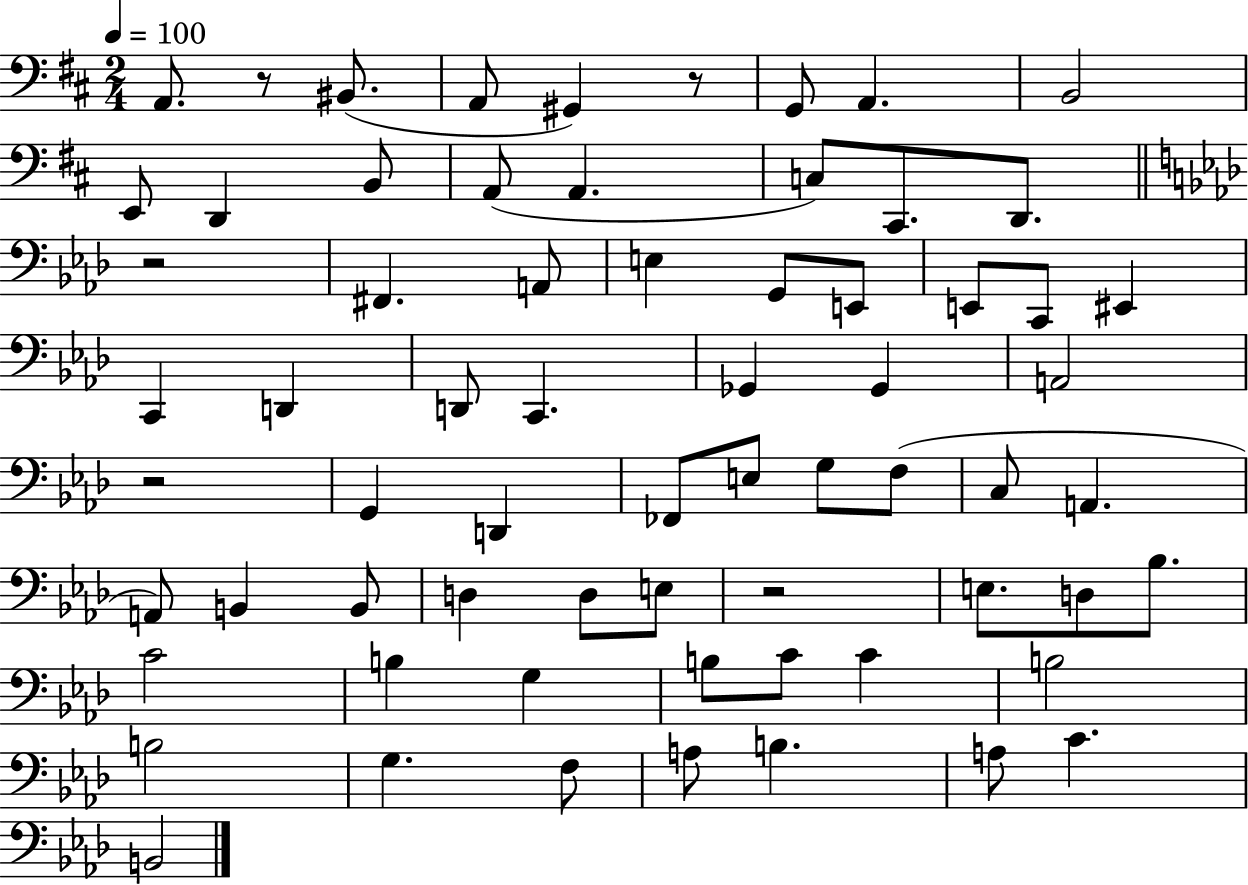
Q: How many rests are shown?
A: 5